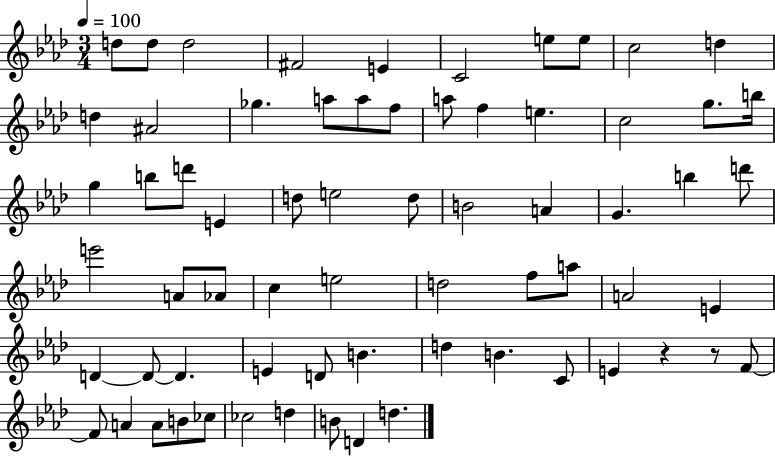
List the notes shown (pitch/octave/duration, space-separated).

D5/e D5/e D5/h F#4/h E4/q C4/h E5/e E5/e C5/h D5/q D5/q A#4/h Gb5/q. A5/e A5/e F5/e A5/e F5/q E5/q. C5/h G5/e. B5/s G5/q B5/e D6/e E4/q D5/e E5/h D5/e B4/h A4/q G4/q. B5/q D6/e E6/h A4/e Ab4/e C5/q E5/h D5/h F5/e A5/e A4/h E4/q D4/q D4/e D4/q. E4/q D4/e B4/q. D5/q B4/q. C4/e E4/q R/q R/e F4/e F4/e A4/q A4/e B4/e Cb5/e Cb5/h D5/q B4/e D4/q D5/q.